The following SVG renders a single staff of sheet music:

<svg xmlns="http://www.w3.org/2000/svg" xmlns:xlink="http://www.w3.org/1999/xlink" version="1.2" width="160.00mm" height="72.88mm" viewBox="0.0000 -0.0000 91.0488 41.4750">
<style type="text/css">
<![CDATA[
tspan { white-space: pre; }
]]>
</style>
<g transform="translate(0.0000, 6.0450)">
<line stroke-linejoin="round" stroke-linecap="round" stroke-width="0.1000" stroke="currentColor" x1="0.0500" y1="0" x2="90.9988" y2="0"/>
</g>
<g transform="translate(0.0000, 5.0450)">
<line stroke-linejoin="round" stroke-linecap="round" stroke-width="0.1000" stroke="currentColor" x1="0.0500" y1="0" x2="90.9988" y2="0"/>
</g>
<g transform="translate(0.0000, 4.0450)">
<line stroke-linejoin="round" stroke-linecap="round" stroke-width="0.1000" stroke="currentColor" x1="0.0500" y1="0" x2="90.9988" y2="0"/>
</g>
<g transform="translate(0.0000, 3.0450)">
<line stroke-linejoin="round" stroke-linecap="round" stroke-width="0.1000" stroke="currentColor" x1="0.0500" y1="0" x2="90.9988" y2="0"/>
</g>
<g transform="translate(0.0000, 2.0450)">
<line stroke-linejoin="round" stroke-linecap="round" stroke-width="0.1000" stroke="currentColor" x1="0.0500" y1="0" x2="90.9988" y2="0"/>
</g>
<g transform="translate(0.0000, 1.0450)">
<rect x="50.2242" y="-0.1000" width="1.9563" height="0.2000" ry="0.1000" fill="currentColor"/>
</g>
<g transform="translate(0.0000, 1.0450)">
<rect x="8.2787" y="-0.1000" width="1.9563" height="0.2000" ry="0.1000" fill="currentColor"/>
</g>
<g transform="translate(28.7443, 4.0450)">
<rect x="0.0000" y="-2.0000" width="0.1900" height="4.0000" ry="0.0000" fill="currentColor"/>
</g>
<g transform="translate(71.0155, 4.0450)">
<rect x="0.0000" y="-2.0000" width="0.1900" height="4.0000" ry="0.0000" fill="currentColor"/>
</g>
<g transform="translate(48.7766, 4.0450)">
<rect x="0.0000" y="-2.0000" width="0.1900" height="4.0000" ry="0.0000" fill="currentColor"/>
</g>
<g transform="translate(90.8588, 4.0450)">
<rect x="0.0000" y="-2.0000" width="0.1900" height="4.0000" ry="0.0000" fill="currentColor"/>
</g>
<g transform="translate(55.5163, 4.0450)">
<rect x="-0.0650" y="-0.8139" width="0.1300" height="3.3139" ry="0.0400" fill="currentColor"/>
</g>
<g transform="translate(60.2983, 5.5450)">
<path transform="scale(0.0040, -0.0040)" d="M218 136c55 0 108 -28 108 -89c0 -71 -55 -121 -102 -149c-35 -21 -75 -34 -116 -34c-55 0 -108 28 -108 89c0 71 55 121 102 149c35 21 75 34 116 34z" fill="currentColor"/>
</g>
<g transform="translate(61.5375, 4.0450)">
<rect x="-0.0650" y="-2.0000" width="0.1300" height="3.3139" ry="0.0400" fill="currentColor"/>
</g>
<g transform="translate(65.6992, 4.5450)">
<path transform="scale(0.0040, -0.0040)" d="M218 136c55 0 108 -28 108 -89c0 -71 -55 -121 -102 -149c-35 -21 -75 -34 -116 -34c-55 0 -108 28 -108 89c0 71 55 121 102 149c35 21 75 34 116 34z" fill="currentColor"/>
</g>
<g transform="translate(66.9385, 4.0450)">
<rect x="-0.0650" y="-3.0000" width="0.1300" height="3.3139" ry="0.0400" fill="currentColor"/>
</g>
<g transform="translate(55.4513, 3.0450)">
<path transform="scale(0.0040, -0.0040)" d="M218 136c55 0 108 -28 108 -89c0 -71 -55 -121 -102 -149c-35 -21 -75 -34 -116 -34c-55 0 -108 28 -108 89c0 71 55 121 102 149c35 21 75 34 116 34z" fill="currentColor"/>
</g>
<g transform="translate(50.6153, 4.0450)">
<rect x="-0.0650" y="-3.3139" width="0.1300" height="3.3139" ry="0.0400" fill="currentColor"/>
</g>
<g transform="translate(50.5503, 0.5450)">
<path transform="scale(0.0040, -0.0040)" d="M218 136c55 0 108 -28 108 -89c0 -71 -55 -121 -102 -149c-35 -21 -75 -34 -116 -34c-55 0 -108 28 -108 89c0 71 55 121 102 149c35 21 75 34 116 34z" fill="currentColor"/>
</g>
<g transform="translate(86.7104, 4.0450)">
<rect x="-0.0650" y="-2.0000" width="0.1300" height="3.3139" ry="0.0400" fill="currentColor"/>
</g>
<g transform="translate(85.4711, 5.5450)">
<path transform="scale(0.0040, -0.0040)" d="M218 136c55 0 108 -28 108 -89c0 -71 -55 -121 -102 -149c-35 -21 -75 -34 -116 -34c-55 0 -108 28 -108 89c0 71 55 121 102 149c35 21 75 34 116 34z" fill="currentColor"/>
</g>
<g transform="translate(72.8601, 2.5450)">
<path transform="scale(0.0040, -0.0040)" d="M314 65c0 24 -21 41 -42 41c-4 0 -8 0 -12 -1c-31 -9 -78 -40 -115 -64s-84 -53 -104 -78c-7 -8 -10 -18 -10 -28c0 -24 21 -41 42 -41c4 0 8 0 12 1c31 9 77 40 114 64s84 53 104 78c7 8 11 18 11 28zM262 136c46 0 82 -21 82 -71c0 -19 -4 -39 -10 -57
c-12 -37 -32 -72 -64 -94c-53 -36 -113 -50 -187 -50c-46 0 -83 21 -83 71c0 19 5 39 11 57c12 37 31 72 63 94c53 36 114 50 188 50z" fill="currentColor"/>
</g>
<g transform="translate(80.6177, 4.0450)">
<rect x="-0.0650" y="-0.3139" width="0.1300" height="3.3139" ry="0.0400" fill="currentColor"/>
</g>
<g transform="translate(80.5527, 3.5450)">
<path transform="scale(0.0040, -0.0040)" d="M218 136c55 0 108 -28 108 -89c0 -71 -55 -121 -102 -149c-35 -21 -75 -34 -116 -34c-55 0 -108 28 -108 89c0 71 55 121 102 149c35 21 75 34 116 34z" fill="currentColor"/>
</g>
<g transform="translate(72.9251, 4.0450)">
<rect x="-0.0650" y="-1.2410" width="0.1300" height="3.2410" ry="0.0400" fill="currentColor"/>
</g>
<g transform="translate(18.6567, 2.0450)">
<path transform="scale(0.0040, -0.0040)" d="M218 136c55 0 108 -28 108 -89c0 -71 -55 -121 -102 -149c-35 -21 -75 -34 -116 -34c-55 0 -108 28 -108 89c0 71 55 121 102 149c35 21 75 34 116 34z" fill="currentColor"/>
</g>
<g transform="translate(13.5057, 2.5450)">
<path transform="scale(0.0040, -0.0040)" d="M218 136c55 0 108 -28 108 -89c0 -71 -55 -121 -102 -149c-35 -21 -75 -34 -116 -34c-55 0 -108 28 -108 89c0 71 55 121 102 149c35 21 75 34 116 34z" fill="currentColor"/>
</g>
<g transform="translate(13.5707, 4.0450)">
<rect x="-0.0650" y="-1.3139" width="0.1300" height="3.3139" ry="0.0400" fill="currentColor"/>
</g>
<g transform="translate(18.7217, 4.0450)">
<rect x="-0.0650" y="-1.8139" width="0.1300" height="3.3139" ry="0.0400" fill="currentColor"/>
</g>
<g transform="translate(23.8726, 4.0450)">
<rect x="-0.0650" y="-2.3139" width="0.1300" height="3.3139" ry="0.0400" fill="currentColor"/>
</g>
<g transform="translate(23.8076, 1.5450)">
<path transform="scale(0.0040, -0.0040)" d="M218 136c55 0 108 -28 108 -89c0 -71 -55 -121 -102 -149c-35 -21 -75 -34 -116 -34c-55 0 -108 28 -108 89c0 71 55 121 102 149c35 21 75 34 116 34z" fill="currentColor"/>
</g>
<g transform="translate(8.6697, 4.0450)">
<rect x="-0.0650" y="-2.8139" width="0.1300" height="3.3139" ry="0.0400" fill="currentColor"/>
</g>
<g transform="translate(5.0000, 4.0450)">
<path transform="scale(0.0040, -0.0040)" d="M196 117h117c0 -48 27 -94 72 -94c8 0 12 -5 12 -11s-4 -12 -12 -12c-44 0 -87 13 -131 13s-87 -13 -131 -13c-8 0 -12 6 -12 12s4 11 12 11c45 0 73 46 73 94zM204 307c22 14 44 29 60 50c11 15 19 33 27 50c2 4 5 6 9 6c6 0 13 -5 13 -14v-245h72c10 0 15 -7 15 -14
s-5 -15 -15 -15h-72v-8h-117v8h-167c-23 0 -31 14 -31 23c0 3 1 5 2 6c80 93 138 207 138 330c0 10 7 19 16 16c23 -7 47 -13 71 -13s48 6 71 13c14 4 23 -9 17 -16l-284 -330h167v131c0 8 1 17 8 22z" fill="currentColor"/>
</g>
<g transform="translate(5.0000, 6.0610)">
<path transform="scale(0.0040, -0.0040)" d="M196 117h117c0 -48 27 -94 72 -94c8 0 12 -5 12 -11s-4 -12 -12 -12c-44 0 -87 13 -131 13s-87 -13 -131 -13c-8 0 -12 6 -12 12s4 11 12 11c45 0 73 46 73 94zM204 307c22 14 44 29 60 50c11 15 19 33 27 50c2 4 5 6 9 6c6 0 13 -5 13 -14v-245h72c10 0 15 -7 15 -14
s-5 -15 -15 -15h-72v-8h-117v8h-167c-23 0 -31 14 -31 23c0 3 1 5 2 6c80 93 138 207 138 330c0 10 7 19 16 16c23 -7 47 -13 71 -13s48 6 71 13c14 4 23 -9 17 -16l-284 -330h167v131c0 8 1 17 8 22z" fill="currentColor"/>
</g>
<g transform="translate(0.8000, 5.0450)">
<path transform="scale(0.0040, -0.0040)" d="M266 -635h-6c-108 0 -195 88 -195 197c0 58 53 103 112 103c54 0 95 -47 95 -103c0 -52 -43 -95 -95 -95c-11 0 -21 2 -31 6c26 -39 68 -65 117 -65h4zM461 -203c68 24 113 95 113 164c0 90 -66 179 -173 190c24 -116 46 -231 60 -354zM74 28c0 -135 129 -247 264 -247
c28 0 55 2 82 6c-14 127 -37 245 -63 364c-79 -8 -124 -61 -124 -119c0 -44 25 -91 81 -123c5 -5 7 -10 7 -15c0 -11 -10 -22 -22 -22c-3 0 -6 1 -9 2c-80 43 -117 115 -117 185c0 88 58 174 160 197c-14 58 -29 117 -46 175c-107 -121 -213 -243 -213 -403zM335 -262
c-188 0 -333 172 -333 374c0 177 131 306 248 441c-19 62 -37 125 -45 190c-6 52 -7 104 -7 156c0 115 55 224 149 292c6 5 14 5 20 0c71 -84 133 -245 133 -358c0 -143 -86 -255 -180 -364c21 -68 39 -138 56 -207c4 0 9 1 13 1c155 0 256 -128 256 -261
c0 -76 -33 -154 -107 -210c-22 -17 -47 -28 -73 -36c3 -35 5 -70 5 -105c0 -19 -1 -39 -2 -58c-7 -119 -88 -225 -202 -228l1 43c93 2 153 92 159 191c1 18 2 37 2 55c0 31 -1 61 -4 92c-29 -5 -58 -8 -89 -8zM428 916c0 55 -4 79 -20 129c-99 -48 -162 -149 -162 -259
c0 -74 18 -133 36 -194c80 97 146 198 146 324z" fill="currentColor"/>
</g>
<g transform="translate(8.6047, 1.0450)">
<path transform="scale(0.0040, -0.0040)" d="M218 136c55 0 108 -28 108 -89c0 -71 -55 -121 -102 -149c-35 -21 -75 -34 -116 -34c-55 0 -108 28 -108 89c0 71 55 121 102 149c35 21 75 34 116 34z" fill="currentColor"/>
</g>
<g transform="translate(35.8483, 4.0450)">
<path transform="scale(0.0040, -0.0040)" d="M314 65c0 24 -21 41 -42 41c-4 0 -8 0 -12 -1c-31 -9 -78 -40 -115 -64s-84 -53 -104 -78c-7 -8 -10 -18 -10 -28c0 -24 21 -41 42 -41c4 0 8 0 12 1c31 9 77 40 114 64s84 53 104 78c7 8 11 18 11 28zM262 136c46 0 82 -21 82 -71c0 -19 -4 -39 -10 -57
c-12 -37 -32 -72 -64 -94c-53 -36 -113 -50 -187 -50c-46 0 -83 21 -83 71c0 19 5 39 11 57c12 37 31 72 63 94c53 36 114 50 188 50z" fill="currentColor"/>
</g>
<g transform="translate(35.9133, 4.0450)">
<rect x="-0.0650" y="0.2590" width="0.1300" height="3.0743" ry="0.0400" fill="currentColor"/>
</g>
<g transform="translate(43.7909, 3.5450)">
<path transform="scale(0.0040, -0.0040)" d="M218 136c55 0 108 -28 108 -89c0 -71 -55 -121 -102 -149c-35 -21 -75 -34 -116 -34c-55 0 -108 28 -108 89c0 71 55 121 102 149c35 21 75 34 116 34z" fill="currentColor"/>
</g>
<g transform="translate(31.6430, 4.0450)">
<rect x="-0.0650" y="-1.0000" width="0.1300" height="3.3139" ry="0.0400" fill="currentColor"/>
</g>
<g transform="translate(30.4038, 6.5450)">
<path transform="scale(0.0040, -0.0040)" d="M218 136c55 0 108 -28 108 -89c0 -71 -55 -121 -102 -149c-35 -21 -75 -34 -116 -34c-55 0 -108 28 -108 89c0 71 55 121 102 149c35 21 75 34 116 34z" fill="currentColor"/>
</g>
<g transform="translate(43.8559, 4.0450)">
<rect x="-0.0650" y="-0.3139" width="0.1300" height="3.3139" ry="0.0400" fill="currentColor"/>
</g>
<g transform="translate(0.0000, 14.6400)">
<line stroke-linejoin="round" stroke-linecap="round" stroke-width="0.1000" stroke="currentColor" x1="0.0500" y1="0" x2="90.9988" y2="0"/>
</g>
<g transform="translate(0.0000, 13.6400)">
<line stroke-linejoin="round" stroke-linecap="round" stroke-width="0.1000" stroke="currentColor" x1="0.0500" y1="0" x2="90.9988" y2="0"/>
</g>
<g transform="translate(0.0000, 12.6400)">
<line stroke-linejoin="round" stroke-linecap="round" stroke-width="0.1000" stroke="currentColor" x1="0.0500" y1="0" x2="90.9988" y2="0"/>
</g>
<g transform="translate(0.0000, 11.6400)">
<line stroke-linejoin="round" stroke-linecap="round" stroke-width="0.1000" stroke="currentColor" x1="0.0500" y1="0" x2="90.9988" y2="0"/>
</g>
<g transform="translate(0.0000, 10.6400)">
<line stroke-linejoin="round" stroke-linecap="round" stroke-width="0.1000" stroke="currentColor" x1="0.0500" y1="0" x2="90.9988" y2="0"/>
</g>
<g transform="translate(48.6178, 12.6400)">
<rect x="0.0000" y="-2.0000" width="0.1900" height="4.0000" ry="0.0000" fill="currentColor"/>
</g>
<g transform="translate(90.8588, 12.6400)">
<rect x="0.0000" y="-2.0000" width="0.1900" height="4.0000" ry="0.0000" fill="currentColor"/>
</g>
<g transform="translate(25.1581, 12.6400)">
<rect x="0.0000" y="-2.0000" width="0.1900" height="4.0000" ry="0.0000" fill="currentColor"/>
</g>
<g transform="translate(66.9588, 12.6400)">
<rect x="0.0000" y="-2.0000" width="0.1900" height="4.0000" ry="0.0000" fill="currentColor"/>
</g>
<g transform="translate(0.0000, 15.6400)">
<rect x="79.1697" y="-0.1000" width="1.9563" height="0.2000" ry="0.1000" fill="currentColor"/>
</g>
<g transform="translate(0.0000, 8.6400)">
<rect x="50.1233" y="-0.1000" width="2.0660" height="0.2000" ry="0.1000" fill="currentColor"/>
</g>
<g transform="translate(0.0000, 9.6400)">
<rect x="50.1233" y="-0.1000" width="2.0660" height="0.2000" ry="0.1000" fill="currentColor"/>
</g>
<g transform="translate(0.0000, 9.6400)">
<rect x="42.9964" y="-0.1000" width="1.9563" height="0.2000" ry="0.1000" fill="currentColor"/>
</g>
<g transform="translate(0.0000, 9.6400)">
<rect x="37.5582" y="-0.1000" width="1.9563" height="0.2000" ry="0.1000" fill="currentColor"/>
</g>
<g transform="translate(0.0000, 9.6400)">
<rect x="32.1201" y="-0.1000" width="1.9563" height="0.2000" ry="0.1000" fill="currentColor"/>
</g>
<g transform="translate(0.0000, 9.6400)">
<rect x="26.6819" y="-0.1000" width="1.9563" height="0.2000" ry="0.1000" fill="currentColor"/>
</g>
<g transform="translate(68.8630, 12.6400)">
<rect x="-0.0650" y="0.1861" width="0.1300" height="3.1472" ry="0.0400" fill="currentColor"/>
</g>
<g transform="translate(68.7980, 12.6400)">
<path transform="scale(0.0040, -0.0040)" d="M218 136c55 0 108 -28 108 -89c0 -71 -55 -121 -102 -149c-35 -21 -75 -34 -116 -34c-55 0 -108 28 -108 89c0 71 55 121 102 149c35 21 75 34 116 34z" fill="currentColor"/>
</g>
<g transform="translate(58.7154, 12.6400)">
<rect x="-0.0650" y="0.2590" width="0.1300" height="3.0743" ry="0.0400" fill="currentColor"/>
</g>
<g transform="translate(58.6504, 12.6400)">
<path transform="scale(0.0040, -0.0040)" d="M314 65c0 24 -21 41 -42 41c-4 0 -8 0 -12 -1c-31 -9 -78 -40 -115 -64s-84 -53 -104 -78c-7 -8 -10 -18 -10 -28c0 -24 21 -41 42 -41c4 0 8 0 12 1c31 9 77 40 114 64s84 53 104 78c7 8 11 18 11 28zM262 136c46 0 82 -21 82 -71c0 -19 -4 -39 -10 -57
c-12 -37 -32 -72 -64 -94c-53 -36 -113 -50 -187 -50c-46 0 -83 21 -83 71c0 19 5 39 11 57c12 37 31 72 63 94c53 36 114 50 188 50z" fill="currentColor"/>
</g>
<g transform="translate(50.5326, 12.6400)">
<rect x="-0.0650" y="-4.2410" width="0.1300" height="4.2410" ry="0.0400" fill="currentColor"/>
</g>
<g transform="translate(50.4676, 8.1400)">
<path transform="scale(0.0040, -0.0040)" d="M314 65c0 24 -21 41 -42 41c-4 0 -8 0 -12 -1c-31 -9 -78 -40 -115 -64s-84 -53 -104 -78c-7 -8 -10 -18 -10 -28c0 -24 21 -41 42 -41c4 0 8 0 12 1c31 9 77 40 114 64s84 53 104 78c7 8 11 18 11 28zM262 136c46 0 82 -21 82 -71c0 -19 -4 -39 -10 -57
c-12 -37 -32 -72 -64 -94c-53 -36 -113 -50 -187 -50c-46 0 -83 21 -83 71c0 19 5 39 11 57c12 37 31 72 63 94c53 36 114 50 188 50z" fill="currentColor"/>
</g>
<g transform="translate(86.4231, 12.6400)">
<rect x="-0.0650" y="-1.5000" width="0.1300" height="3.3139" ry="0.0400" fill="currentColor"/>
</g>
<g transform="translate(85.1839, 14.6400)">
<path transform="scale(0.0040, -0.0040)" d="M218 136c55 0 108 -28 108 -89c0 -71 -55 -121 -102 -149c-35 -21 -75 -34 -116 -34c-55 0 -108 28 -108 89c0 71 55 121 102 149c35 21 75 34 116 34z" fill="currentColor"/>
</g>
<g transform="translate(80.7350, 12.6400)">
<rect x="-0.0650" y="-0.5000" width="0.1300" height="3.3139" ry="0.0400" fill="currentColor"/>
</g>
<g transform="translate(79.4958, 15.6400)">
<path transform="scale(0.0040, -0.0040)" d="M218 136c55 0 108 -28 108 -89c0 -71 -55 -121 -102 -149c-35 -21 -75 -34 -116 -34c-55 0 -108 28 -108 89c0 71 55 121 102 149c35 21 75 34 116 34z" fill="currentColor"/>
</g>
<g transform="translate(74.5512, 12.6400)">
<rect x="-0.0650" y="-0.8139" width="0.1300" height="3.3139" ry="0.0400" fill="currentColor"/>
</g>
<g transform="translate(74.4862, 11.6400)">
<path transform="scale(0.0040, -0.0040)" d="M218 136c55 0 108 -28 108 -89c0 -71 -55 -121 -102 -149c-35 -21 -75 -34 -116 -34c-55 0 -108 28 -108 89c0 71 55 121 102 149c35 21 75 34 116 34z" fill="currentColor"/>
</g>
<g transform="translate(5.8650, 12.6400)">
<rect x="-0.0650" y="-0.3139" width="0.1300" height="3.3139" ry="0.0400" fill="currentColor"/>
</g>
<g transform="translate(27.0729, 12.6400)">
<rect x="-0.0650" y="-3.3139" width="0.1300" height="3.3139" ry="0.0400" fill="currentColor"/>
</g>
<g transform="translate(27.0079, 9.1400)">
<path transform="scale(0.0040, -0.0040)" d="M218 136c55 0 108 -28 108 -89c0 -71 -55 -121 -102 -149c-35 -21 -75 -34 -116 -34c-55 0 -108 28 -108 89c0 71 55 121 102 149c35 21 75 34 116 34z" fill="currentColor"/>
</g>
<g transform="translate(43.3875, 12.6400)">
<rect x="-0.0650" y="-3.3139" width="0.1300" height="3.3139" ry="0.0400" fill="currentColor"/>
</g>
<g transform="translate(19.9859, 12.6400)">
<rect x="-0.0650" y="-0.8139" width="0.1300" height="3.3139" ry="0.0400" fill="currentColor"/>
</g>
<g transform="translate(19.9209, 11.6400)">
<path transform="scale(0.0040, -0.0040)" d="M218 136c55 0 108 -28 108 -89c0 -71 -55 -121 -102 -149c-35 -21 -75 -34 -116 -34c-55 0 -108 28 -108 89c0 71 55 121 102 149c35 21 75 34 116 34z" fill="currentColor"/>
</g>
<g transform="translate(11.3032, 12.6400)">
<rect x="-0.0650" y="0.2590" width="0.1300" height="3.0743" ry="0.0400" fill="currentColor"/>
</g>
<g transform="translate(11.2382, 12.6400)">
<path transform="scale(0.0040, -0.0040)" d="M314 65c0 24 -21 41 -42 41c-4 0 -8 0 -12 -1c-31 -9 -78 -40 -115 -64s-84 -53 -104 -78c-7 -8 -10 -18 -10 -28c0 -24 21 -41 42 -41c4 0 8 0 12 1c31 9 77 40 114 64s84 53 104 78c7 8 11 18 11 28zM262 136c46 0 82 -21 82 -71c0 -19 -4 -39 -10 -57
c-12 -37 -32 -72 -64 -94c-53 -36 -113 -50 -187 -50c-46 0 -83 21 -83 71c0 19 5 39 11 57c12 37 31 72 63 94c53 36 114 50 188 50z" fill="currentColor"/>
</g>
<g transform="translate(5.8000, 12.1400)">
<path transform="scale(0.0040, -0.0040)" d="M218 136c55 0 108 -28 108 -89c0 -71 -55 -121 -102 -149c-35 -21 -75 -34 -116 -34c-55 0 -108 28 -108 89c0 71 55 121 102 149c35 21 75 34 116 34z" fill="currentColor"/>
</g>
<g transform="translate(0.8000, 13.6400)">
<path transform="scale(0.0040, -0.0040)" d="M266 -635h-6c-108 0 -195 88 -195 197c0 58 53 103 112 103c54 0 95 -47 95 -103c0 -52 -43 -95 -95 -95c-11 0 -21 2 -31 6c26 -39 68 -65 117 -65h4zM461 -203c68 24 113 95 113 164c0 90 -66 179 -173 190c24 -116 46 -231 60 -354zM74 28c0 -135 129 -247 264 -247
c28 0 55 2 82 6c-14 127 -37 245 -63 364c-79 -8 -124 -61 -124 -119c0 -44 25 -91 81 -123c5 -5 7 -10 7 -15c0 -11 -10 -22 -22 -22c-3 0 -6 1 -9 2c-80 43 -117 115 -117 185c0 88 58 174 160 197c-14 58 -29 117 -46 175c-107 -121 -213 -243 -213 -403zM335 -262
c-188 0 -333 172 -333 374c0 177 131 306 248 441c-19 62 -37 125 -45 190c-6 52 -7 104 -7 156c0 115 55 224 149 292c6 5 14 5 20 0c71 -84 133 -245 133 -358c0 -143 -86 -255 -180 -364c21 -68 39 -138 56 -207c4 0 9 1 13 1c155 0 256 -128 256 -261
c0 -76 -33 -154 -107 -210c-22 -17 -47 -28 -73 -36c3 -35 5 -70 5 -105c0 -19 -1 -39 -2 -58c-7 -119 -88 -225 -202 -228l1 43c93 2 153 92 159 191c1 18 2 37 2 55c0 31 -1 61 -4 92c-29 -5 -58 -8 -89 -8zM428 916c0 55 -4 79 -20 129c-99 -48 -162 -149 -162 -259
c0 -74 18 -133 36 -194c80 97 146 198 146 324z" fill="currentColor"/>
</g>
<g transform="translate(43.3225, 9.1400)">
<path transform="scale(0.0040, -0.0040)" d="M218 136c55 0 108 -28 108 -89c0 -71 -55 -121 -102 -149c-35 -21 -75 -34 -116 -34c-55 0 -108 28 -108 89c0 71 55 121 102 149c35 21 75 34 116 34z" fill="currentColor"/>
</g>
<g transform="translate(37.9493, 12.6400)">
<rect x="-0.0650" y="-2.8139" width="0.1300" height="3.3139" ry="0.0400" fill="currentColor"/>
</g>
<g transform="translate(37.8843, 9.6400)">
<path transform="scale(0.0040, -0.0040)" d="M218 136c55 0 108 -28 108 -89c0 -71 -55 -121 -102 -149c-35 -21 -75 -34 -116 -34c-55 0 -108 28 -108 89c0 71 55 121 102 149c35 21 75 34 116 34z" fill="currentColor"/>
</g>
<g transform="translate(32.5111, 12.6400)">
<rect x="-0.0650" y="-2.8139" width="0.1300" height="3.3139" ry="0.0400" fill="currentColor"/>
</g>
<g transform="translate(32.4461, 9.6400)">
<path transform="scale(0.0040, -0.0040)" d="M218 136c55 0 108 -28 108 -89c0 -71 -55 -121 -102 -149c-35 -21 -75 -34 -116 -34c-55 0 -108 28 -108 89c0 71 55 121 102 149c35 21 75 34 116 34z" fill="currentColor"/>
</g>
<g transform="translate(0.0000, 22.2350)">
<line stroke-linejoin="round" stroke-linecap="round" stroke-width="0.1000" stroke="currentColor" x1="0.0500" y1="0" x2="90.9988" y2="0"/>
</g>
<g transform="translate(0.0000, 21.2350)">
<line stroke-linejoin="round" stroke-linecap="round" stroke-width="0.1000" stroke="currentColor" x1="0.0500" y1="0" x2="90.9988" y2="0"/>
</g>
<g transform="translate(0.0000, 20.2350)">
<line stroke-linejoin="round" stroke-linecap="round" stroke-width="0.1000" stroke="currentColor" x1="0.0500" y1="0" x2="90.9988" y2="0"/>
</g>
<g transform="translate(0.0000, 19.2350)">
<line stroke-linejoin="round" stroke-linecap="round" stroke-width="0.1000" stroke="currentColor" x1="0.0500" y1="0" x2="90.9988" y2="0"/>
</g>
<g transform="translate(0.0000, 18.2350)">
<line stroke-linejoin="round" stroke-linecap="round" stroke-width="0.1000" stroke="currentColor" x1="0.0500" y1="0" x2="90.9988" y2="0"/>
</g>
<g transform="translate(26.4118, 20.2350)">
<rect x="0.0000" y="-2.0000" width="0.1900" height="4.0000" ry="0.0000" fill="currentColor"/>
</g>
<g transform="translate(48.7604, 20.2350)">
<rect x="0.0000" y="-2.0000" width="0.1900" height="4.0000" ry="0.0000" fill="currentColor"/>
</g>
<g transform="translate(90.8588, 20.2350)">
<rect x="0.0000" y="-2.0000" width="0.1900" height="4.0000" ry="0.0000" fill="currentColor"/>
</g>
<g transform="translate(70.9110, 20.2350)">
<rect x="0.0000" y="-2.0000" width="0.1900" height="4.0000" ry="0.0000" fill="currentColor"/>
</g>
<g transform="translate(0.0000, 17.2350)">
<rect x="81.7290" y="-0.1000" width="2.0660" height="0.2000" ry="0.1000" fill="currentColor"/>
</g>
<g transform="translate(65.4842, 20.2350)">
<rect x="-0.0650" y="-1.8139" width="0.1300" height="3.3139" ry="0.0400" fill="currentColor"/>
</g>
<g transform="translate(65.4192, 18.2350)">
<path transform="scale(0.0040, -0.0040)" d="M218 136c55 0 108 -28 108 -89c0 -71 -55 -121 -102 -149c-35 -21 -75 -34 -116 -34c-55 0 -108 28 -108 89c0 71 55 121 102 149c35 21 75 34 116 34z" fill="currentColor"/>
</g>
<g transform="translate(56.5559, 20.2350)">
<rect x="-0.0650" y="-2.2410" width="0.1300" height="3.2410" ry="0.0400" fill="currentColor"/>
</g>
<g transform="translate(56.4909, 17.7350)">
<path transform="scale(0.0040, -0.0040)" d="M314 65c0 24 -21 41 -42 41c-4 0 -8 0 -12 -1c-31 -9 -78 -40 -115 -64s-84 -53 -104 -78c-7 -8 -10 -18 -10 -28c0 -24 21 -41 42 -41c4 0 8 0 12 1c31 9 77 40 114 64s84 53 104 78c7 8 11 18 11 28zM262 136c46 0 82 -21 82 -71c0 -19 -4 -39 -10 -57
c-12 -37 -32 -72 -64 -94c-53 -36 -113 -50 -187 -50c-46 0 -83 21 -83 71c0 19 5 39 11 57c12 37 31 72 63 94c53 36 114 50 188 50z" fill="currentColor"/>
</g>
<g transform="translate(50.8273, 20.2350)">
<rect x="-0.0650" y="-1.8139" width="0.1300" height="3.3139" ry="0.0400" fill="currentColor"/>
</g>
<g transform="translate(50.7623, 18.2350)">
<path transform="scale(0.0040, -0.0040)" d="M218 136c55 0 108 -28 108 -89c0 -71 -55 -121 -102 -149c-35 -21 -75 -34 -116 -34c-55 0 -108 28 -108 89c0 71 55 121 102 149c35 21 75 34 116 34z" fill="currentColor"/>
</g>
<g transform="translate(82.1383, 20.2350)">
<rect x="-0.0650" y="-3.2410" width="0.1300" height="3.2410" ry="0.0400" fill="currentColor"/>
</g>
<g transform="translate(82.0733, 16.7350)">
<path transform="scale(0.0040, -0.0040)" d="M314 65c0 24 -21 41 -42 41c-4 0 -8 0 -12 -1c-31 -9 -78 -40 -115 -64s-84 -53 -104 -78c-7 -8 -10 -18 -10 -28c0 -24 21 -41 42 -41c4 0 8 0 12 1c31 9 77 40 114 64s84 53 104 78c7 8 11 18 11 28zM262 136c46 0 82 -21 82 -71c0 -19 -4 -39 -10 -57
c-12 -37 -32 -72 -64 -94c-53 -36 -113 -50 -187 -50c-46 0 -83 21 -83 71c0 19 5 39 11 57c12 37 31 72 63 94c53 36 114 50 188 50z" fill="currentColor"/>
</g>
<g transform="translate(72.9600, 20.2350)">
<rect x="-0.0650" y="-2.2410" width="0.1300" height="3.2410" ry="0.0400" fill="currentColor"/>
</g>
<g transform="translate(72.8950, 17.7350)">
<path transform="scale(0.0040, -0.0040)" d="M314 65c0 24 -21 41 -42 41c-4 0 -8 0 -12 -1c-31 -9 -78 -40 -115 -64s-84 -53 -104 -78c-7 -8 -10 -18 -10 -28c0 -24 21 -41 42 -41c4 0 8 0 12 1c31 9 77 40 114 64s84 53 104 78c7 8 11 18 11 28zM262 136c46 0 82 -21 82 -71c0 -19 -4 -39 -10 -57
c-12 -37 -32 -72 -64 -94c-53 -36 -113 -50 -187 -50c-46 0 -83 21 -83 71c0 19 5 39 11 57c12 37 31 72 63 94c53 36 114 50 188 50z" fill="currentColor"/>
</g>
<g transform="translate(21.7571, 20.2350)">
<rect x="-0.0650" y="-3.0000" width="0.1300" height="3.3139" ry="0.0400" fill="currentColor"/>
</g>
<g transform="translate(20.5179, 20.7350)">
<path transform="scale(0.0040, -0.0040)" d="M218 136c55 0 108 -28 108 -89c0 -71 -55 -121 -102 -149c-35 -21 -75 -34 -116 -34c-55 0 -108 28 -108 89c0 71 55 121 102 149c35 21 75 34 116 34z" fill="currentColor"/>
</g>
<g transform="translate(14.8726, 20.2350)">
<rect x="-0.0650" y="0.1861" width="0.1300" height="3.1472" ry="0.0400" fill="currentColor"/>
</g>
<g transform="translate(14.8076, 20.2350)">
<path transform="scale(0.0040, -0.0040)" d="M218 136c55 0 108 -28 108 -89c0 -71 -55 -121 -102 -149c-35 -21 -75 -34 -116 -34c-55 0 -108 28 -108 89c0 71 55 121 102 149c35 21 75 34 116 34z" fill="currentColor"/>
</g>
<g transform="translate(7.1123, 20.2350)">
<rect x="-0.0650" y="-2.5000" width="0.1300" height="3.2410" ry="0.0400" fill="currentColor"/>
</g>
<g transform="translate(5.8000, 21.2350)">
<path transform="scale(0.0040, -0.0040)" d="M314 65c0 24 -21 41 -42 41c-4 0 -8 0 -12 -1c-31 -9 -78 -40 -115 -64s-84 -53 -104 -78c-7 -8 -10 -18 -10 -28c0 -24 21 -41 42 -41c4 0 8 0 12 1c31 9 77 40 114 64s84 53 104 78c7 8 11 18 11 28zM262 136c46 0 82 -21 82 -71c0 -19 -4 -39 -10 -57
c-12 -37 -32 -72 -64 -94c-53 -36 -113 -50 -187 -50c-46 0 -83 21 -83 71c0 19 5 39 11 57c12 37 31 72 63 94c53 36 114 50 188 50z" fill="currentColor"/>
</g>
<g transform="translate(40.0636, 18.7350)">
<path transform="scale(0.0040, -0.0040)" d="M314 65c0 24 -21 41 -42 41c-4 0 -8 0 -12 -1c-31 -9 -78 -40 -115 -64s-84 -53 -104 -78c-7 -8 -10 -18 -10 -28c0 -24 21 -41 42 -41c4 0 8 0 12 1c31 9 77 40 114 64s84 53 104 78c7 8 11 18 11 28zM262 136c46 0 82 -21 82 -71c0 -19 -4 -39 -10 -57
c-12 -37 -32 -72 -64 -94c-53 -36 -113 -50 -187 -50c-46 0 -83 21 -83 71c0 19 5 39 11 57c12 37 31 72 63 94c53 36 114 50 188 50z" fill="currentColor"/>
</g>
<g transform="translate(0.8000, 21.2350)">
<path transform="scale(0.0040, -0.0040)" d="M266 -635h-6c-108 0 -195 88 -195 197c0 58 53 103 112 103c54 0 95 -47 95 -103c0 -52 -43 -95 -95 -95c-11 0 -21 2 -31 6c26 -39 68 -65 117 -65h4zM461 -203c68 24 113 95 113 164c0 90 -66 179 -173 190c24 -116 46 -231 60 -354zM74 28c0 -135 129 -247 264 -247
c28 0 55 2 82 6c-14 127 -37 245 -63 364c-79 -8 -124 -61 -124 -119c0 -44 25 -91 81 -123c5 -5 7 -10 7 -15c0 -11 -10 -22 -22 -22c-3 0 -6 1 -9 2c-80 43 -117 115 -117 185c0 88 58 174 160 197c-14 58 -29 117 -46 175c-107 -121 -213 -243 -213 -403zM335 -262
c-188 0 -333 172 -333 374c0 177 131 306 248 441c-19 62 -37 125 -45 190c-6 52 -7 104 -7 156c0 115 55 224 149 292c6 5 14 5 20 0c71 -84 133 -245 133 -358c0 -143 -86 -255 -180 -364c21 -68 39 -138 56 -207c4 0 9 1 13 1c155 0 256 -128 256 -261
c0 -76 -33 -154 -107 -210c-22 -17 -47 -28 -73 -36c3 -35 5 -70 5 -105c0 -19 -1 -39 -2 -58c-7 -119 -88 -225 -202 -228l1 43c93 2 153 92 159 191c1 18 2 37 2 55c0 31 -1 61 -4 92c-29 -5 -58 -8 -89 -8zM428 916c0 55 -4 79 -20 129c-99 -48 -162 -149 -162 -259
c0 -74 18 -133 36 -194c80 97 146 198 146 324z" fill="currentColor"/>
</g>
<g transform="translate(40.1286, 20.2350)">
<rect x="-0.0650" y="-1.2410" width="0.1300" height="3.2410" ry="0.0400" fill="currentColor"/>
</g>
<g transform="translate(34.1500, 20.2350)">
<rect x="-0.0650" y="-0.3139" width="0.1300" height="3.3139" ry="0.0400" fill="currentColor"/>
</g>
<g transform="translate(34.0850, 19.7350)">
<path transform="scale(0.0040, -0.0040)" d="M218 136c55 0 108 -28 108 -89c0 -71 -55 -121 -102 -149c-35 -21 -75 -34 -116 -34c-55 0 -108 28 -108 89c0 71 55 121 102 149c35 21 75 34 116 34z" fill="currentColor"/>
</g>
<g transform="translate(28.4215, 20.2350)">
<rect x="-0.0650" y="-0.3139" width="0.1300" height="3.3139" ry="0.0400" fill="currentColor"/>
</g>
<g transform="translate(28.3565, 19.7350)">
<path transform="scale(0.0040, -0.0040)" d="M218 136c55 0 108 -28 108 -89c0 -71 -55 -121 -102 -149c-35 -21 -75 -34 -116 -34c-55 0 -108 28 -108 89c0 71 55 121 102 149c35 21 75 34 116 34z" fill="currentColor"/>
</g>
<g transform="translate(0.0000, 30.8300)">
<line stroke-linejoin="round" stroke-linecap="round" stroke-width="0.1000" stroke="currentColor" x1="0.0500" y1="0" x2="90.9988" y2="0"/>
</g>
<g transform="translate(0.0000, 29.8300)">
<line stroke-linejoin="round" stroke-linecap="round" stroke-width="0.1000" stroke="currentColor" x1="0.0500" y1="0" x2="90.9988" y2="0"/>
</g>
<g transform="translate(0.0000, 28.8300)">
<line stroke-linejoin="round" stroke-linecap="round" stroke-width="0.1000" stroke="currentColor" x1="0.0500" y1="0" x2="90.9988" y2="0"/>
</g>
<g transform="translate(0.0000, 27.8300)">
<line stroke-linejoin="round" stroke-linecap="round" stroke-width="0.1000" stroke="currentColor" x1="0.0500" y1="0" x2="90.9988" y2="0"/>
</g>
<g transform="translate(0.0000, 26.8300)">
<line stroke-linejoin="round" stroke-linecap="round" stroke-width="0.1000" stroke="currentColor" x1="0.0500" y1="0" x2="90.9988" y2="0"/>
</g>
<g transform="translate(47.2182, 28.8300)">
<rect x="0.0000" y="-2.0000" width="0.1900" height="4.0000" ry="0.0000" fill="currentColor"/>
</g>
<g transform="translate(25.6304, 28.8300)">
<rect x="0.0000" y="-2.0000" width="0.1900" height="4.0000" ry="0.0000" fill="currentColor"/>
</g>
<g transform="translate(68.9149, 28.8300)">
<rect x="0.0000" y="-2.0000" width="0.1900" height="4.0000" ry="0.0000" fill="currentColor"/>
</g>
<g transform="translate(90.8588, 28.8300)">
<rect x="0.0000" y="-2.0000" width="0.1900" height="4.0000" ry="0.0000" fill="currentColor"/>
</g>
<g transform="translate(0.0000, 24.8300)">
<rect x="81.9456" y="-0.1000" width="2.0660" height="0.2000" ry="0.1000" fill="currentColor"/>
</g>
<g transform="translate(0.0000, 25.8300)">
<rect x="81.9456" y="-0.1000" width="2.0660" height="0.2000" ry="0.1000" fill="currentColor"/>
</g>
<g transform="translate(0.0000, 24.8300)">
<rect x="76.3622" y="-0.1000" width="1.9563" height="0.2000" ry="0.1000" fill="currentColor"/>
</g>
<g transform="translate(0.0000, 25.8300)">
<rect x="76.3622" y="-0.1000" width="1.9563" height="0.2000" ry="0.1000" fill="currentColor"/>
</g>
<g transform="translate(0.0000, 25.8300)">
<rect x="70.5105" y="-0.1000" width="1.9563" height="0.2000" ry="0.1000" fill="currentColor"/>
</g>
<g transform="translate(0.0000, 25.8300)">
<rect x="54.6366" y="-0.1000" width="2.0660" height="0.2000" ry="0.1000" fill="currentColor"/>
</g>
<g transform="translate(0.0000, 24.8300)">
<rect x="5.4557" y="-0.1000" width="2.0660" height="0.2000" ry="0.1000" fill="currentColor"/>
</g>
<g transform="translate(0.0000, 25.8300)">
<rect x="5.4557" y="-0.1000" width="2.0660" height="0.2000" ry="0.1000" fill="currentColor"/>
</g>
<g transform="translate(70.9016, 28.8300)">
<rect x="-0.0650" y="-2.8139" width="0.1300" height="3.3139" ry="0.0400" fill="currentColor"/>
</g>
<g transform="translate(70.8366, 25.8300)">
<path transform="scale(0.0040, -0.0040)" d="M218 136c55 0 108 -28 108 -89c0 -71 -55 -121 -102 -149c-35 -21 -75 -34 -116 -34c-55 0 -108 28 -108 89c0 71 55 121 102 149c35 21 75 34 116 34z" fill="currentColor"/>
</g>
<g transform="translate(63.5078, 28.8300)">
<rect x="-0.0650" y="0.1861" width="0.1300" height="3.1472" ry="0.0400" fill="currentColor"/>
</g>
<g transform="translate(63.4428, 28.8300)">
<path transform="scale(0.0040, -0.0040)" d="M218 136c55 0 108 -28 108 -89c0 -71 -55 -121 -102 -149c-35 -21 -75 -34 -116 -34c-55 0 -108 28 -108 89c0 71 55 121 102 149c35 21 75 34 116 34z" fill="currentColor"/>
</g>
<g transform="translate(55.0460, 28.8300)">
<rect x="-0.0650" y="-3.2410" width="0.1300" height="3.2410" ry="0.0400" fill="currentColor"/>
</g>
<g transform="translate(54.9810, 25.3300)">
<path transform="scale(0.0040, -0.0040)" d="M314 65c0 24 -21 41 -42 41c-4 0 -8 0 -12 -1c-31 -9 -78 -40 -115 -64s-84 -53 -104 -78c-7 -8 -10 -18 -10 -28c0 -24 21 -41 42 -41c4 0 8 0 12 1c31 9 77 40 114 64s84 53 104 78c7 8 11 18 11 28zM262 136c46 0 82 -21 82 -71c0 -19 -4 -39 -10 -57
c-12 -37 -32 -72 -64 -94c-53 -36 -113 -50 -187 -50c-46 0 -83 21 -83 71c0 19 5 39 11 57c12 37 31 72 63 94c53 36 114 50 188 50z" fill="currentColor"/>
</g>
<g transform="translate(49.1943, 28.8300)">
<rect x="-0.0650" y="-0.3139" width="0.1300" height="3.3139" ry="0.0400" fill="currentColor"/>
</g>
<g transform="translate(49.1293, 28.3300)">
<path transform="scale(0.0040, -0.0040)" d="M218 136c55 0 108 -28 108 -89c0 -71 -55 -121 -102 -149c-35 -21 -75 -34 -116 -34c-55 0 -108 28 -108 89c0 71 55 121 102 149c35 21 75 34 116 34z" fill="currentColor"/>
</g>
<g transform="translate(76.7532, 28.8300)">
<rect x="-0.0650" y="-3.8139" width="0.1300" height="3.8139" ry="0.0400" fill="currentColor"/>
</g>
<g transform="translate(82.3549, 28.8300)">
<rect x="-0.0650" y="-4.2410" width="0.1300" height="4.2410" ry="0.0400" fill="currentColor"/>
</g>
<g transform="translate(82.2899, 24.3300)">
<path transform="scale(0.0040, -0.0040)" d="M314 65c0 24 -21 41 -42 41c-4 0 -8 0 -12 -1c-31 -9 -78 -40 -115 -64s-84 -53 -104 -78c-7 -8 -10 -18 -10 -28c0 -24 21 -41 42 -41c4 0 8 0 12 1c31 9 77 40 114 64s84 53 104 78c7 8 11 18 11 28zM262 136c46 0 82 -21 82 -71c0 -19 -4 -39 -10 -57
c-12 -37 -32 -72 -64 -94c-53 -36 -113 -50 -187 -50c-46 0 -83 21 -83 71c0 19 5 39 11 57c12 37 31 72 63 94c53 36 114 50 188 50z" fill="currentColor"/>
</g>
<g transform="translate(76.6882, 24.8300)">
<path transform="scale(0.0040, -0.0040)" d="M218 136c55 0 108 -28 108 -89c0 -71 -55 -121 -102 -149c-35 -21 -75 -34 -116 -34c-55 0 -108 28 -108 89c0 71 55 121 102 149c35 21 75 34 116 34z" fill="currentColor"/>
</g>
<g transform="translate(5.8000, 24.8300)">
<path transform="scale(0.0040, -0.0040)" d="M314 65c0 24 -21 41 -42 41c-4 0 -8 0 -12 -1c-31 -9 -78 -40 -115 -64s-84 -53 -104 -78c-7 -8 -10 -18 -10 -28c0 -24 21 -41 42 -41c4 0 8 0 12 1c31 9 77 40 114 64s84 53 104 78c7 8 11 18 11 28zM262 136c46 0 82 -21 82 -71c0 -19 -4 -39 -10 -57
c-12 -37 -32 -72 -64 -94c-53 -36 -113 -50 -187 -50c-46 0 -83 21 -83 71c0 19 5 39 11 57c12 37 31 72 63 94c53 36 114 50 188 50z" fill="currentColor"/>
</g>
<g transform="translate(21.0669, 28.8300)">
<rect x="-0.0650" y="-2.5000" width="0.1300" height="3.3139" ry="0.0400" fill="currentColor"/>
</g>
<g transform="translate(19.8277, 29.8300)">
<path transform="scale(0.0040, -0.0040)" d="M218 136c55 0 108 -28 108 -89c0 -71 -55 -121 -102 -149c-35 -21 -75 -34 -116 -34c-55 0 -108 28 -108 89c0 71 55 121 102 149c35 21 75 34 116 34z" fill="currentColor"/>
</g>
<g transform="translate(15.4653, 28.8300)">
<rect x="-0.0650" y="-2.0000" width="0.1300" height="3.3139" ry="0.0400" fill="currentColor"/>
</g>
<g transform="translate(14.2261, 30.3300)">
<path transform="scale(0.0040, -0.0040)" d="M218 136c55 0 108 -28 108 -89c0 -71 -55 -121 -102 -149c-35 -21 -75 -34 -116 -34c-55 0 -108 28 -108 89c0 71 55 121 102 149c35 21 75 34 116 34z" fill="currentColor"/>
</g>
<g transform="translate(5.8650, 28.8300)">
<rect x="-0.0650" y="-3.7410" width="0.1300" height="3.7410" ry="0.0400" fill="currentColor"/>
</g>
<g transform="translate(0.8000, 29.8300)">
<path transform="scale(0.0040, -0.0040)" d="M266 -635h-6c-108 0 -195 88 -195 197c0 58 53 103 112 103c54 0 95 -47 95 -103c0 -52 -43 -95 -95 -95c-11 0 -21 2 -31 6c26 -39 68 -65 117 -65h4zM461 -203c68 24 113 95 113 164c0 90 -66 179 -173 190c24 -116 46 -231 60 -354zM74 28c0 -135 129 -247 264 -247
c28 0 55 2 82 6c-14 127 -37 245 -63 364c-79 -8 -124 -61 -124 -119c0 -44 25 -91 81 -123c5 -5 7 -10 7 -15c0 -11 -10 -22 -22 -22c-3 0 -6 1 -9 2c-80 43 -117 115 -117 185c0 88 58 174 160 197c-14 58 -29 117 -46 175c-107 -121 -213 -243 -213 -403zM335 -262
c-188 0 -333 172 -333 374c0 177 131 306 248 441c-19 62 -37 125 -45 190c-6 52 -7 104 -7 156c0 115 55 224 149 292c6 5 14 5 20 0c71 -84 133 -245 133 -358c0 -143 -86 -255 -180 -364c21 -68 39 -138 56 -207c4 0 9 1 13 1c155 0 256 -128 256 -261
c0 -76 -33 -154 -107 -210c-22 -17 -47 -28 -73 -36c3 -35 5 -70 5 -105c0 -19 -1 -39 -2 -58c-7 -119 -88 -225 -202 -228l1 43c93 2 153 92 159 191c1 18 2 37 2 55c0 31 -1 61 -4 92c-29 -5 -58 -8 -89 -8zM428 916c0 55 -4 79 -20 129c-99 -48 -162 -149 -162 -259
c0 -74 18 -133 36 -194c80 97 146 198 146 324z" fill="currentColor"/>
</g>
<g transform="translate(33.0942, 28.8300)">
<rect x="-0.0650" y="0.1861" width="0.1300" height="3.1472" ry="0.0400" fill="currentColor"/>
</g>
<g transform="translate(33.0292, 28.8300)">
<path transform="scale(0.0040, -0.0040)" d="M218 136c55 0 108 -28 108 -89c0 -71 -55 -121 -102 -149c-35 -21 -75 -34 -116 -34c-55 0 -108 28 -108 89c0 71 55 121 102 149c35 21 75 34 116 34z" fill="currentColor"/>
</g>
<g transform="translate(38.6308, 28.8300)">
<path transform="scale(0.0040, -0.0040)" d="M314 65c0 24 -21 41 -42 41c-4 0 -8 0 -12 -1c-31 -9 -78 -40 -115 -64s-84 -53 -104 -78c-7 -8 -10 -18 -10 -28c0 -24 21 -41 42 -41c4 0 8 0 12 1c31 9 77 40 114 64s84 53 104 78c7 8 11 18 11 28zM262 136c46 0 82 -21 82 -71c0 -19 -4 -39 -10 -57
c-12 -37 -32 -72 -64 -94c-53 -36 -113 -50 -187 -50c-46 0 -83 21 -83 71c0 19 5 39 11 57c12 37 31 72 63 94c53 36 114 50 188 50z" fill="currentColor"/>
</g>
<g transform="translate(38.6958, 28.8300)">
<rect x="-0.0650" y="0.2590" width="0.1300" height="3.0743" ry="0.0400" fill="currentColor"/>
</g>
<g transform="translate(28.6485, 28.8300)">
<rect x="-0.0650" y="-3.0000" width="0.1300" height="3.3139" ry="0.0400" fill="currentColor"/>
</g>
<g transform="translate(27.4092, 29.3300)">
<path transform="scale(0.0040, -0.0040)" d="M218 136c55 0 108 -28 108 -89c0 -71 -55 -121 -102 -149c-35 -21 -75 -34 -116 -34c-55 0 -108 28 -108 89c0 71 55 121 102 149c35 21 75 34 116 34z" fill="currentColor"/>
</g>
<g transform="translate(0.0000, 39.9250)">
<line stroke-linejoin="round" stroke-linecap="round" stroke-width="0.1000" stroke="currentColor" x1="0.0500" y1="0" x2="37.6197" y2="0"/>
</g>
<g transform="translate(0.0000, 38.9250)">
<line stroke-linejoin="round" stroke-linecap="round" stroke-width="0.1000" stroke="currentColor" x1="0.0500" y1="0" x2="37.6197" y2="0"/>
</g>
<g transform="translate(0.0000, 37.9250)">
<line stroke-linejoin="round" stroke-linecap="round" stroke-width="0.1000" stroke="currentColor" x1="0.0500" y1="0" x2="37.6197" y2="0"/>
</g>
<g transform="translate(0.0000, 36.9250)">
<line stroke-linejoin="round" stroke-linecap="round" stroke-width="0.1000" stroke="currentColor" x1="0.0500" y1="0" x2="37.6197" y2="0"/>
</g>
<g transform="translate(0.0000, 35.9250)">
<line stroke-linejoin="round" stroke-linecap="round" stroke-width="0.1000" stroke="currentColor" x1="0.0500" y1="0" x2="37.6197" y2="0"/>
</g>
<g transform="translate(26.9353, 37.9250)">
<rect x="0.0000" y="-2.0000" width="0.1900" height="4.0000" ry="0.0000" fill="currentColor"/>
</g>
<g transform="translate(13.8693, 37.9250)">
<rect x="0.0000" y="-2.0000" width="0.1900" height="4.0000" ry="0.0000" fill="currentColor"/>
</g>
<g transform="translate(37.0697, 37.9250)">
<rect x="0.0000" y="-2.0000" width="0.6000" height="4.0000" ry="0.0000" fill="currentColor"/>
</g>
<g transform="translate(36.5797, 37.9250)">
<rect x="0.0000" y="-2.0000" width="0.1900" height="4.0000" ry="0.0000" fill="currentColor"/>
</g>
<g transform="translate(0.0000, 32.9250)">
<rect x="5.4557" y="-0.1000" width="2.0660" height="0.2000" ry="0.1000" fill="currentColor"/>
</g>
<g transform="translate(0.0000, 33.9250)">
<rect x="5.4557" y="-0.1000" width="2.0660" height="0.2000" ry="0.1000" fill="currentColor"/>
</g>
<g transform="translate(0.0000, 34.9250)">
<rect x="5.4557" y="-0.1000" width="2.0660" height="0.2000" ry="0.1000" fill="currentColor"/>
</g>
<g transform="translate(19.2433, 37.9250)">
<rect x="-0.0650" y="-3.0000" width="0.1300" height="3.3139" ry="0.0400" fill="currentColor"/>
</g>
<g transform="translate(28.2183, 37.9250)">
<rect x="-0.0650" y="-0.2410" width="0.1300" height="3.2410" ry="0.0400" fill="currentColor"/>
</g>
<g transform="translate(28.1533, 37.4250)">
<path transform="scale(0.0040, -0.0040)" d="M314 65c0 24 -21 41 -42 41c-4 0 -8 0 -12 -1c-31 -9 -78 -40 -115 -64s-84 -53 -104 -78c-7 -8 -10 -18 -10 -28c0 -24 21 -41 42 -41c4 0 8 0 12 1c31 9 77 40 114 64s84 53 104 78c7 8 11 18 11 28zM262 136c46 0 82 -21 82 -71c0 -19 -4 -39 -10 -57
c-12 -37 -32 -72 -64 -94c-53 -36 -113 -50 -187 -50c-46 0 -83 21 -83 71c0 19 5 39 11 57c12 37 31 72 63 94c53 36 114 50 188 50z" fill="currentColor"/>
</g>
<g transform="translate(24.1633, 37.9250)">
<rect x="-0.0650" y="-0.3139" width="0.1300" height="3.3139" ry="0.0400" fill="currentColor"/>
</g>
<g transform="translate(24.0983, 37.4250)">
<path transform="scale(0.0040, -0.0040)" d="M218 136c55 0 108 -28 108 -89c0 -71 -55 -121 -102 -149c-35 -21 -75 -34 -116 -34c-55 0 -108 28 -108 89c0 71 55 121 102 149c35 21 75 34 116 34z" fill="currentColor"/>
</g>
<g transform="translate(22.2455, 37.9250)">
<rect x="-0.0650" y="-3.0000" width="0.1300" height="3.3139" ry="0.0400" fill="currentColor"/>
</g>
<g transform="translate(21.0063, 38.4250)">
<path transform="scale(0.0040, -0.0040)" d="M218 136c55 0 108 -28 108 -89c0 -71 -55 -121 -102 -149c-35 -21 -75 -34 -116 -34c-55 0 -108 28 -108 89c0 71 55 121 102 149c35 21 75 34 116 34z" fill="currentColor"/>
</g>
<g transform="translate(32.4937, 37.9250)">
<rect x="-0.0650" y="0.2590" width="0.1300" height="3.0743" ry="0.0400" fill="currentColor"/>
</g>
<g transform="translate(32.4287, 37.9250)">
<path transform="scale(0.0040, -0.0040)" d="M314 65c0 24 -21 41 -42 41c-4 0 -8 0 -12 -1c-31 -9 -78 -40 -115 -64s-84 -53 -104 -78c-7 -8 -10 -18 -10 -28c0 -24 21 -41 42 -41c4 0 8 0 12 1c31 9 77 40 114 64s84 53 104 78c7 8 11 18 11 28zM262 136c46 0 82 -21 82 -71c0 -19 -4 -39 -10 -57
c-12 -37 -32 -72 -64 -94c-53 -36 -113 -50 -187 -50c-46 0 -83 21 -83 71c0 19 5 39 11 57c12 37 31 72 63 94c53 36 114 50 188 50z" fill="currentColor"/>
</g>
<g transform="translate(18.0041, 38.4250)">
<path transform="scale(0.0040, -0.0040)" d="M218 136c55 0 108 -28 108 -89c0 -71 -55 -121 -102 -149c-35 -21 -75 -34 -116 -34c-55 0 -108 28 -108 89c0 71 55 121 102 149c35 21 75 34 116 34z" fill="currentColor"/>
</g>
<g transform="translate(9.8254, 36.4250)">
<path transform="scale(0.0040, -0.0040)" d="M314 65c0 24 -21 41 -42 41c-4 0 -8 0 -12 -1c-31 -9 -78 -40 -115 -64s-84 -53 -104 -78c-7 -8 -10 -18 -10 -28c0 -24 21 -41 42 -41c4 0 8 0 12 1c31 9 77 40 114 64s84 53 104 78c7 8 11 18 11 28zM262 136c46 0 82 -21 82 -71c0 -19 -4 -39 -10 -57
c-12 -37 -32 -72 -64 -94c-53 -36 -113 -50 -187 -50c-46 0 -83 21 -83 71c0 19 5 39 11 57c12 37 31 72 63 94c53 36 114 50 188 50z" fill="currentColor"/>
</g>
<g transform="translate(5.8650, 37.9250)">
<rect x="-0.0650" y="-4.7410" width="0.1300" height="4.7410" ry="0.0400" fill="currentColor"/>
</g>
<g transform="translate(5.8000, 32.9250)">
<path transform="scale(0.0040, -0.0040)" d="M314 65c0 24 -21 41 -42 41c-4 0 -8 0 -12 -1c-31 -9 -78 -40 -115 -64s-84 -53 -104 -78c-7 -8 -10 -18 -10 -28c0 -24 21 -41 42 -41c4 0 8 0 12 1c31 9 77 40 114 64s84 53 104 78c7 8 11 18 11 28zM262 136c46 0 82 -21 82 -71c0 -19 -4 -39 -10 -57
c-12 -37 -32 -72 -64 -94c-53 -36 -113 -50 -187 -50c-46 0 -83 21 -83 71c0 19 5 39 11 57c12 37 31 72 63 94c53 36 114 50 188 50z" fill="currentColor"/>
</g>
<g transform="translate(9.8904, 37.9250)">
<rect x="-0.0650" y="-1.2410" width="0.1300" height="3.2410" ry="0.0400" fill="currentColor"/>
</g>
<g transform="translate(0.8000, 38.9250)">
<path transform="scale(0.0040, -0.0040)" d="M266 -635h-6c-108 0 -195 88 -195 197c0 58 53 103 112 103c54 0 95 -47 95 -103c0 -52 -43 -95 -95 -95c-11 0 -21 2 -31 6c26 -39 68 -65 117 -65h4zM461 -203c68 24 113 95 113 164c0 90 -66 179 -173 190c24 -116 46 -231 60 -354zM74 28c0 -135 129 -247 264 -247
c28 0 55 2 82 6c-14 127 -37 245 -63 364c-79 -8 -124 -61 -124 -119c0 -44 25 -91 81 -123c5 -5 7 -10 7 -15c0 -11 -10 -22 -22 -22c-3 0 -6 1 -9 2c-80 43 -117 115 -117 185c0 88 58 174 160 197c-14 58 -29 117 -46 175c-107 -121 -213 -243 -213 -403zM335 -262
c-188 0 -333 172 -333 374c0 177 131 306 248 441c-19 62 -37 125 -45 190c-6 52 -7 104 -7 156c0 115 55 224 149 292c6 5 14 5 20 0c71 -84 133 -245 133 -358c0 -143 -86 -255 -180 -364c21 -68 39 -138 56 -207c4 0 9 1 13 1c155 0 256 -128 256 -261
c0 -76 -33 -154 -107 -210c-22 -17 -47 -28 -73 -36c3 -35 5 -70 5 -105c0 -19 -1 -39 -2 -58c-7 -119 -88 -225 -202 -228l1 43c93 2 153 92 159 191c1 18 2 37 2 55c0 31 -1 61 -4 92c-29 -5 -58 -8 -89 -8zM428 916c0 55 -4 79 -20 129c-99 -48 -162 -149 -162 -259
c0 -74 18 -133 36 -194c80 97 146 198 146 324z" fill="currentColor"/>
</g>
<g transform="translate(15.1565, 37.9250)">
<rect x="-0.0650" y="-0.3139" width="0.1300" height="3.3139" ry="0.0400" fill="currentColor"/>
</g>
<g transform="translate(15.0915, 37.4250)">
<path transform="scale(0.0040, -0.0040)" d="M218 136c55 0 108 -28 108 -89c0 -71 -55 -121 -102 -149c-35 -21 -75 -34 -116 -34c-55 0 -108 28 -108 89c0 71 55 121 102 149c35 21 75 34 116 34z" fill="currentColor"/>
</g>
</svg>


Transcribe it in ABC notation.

X:1
T:
M:4/4
L:1/8
K:C
a2 e2 f2 g2 | D2 B4 c2 | b2 d2 F2 A2 | e4 c2 F2 |
c2 B4 d2 | b2 a2 a2 b2 | d'4 B4 | B2 d2 C2 E2 |
G4 B2 A2 | c2 c2 e4 | f2 g4 f2 | g4 b4 |
c'4 F2 G2 | A2 B2 B4 | c2 b4 B2 | a2 c'2 d'4 |
e'4 e4 | c2 A2 A2 c2 | c4 B4 |]